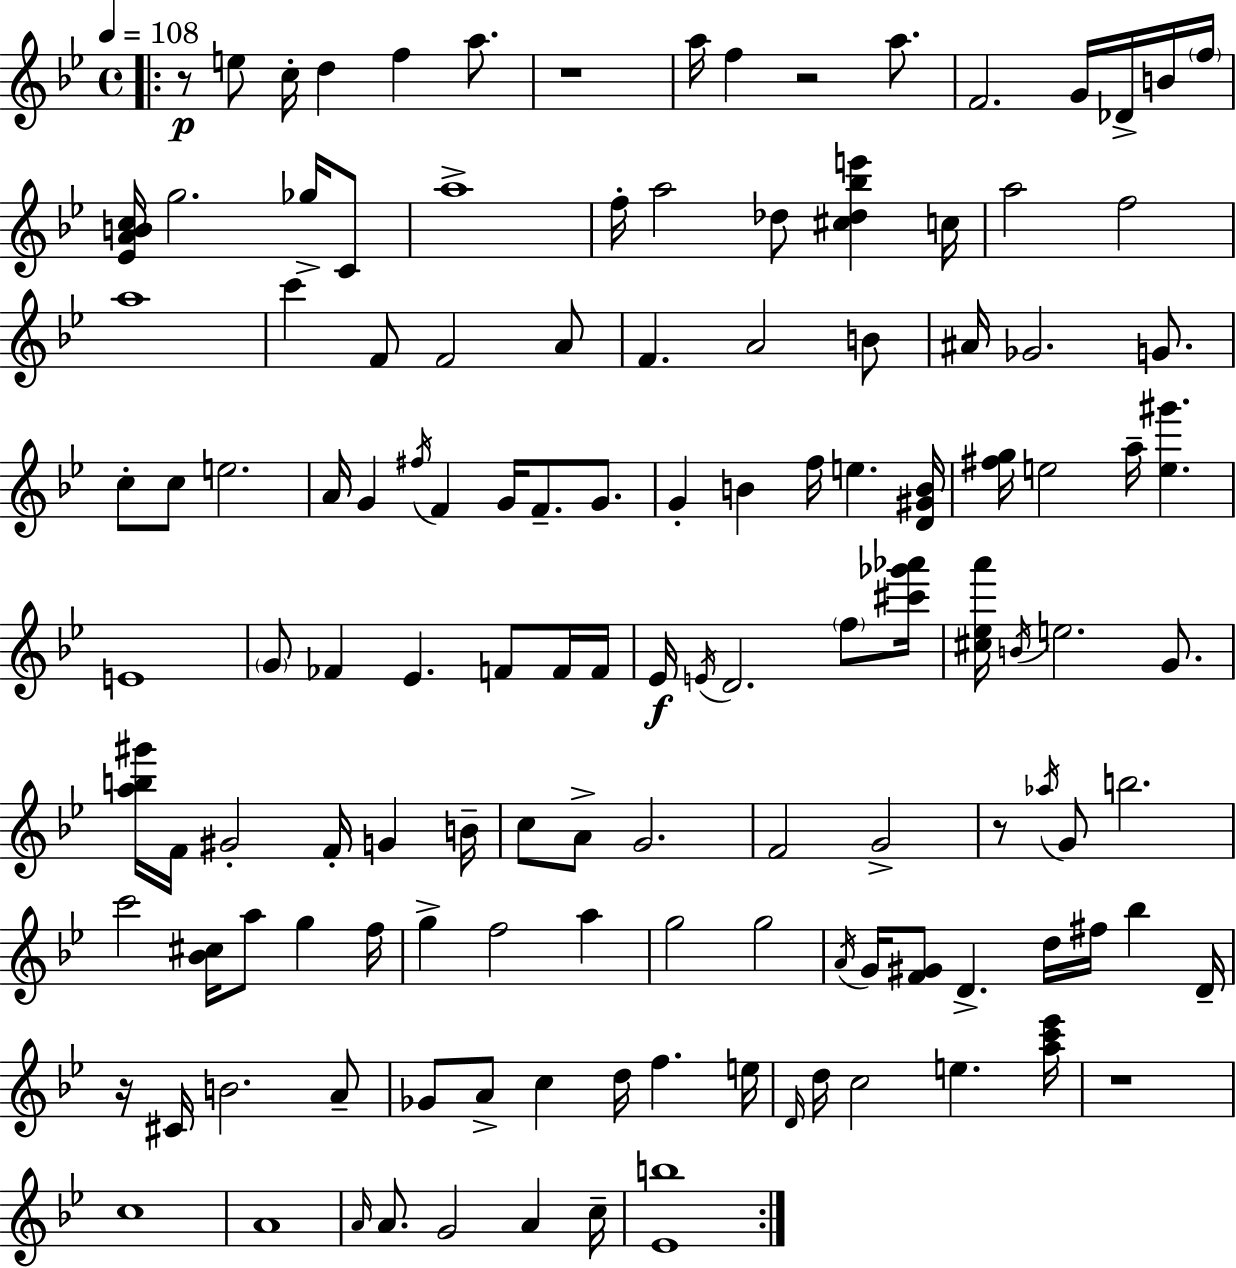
X:1
T:
M:C
L:1/8
Q:1/4=108
K:Gm
|: !p!z =e .c/2 d2 f2 a3/2 | z8 | a/2 f2 z4 a3/2 | F6 G/2 !accent!_D/2 =B/2 f/2 |
[EA=Bc]/2 g6 !accent!_g/2 C | !accent!a8 | .f/2 a4 _d [^c_db=e']2 =c/2 | a4 f4 |
a8 | c'2 F F4 A | F3 A4 =B | ^A/2 _G6 =G3/2 |
.c c =e6 | A/2 G2 {/^f/2} =F2 G/2 !tenuto!=F3/2 G3/2 | .G2 =B2 f/2 =e3 [D^G=B]/2 | [^fg]/2 =e4 !tenuto!a/2 [=e^g']3 |
=E8 | G _F2 E3 =F =F/2 =F/2 | !f!E/2 {/=E/2} D6 f [^c'_g'_a']/2 | [^cea']/2 {/=B/2} =e6 G3/2 |
[a=b^g']/2 F/2 .^G4 .F/2 =G2 !tenuto!=B/2 | c !accent!A G6 | F4 !accent!G4 | z {/_a/2} G =b6 |
c'4 [B^c]/2 a g2 f/2 | !accent!g2 f4 a2 | g4 g4 | {/A/2} G/2 [F^G] !accent!D3 d/2 ^f/2 b2 !tenuto!D/2 |
z/2 ^C/2 =B6 !tenuto!A | _G !accent!A c2 d/2 f3 =e/2 | {D/2} d/2 c4 =e3 [ac'_e']/2 | z8 |
c8 | A8 | {A/2} A3/2 G4 A2 !tenuto!c/2 | [E=b]8 :|